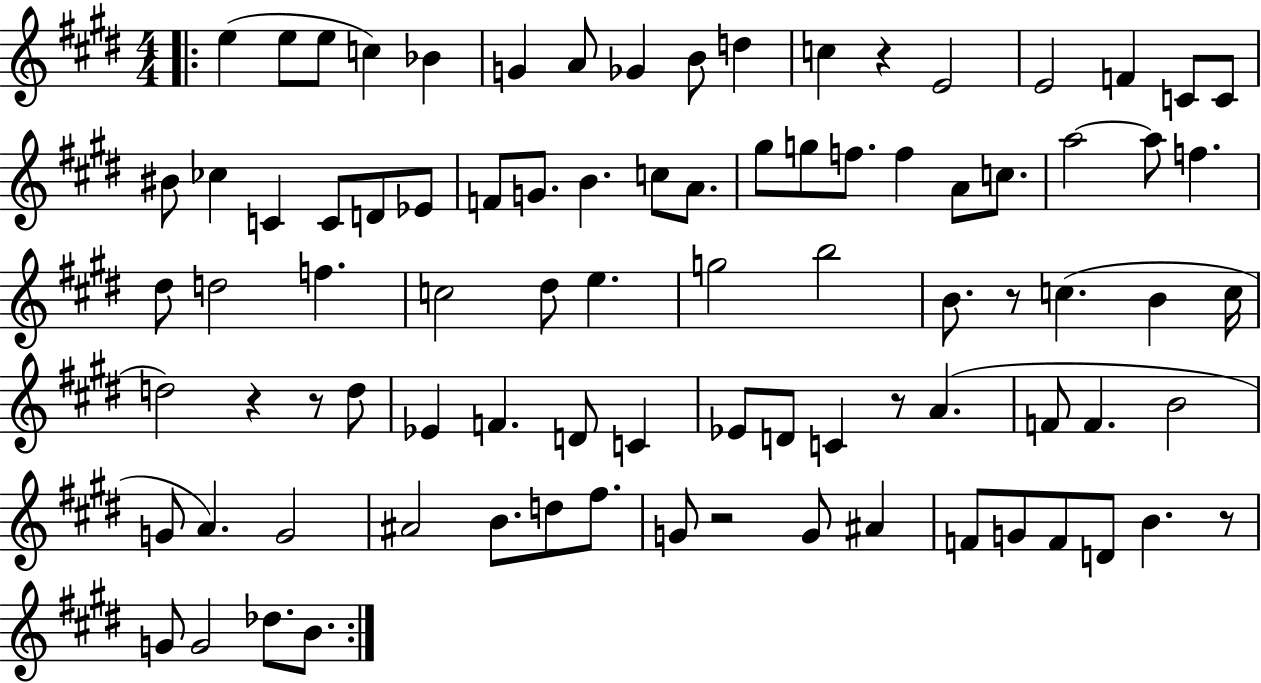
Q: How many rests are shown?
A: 7